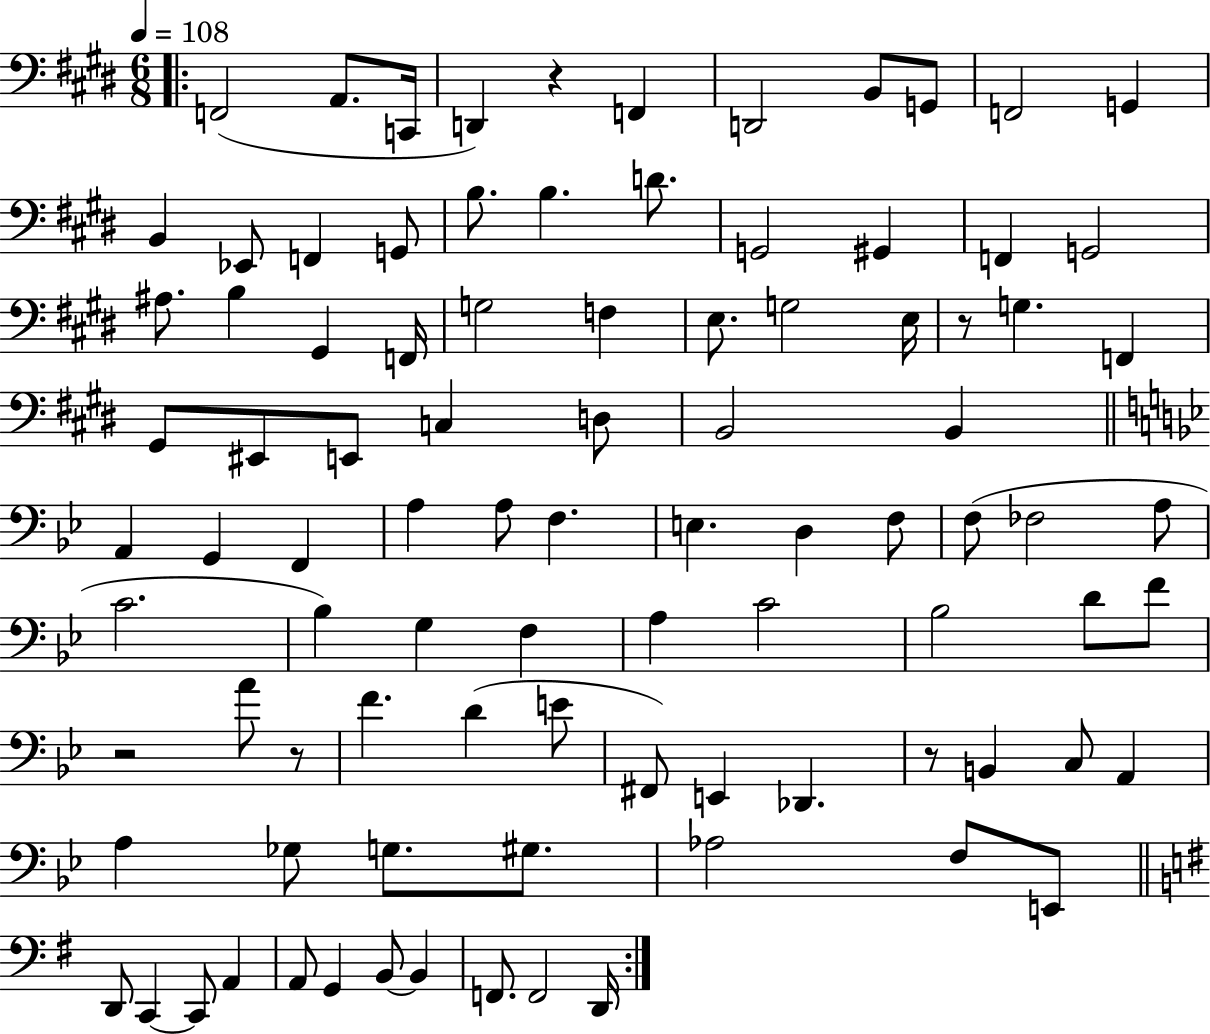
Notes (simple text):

F2/h A2/e. C2/s D2/q R/q F2/q D2/h B2/e G2/e F2/h G2/q B2/q Eb2/e F2/q G2/e B3/e. B3/q. D4/e. G2/h G#2/q F2/q G2/h A#3/e. B3/q G#2/q F2/s G3/h F3/q E3/e. G3/h E3/s R/e G3/q. F2/q G#2/e E#2/e E2/e C3/q D3/e B2/h B2/q A2/q G2/q F2/q A3/q A3/e F3/q. E3/q. D3/q F3/e F3/e Fb3/h A3/e C4/h. Bb3/q G3/q F3/q A3/q C4/h Bb3/h D4/e F4/e R/h A4/e R/e F4/q. D4/q E4/e F#2/e E2/q Db2/q. R/e B2/q C3/e A2/q A3/q Gb3/e G3/e. G#3/e. Ab3/h F3/e E2/e D2/e C2/q C2/e A2/q A2/e G2/q B2/e B2/q F2/e. F2/h D2/s